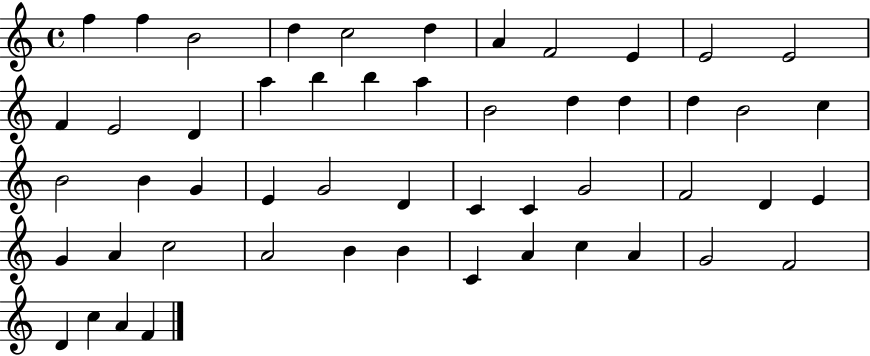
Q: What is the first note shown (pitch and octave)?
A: F5